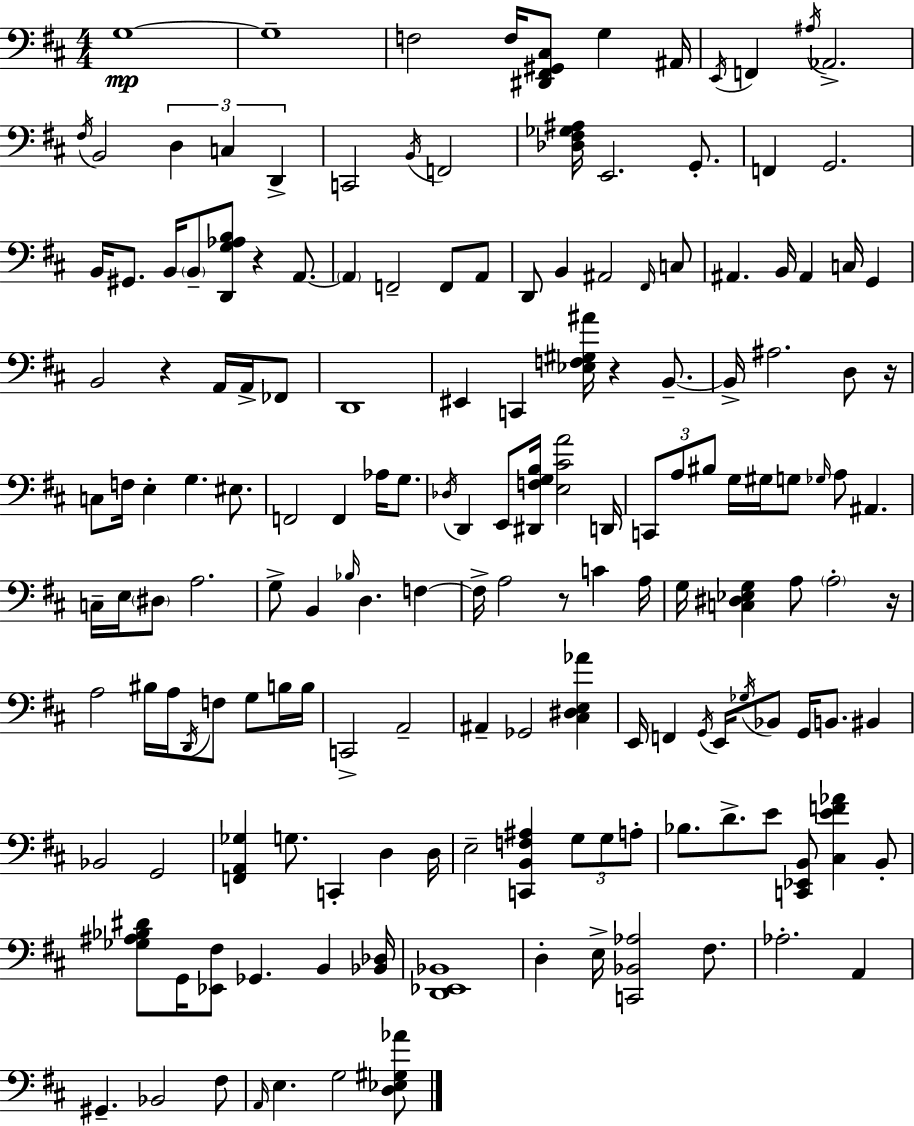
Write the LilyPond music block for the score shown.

{
  \clef bass
  \numericTimeSignature
  \time 4/4
  \key d \major
  g1~\mp | g1-- | f2 f16 <dis, fis, gis, cis>8 g4 ais,16 | \acciaccatura { e,16 } f,4 \acciaccatura { ais16 } aes,2.-> | \break \acciaccatura { fis16 } b,2 \tuplet 3/2 { d4 c4 d,4-> } | c,2 \acciaccatura { b,16 } f,2 | <des fis ges ais>16 e,2. g,8.-. | f,4 g,2. | \break b,16 gis,8. b,16 \parenthesize b,8-- <d, g aes b>8 r4 a,8.~ | \parenthesize a,4 f,2-- f,8 a,8 | d,8 b,4 ais,2 \grace { fis,16 } c8 | ais,4. b,16 ais,4 c16 g,4 | \break b,2 r4 a,16 a,16-> fes,8 | d,1 | eis,4 c,4 <ees f gis ais'>16 r4 b,8.--~ | b,16-> ais2. d8 r16 | \break c8 f16 e4-. g4. eis8. | f,2 f,4 aes16 g8. | \acciaccatura { des16 } d,4 e,8 <dis, f g b>16 <e cis' a'>2 d,16 | \tuplet 3/2 { c,8 a8 bis8 } g16 gis16 g8 \grace { ges16 } a8 ais,4. | \break c16-- e16 \parenthesize dis8 a2. | g8-> b,4 \grace { bes16 } d4. f4~ | f16-> a2 r8 c'4 a16 | g16 <c dis ees g>4 a8 \parenthesize a2-. r16 | \break a2 bis16 a16 \acciaccatura { d,16 } f8 g8 b16 b16 | c,2-> a,2-- | ais,4-- ges,2 <cis dis e aes'>4 | e,16 f,4 \acciaccatura { g,16 } e,16 \acciaccatura { ges16 } bes,8 g,16 b,8. bis,4 | \break bes,2 g,2 | <f, a, ges>4 g8. c,4-. d4 d16 | e2-- <c, b, f ais>4 \tuplet 3/2 { g8 g8 a8-. } | bes8. d'8.-> e'8 <c, ees, b,>8 <cis e' f' aes'>4 b,8-. | \break <ges ais bes dis'>8 g,16 <ees, fis>8 ges,4. b,4 <bes, des>16 | <d, ees, bes,>1 | d4-. e16-> <c, bes, aes>2 fis8. | aes2.-. a,4 | \break gis,4.-- bes,2 fis8 | \grace { a,16 } e4. g2 <d ees gis aes'>8 | \bar "|."
}